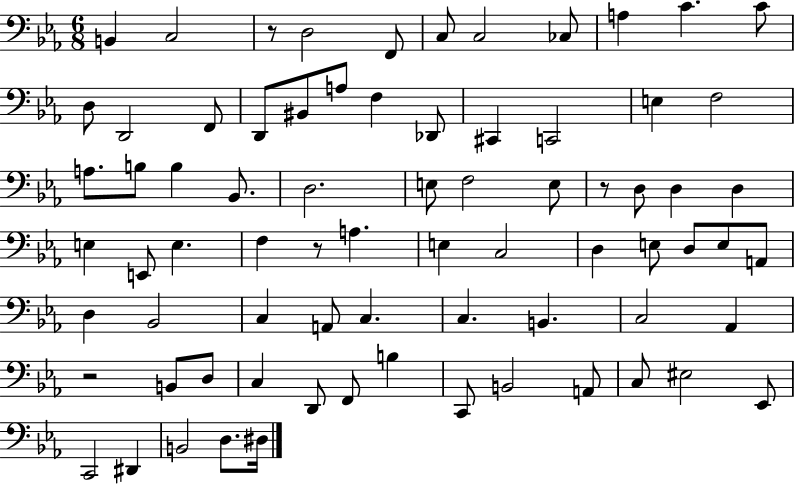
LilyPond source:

{
  \clef bass
  \numericTimeSignature
  \time 6/8
  \key ees \major
  b,4 c2 | r8 d2 f,8 | c8 c2 ces8 | a4 c'4. c'8 | \break d8 d,2 f,8 | d,8 bis,8 a8 f4 des,8 | cis,4 c,2 | e4 f2 | \break a8. b8 b4 bes,8. | d2. | e8 f2 e8 | r8 d8 d4 d4 | \break e4 e,8 e4. | f4 r8 a4. | e4 c2 | d4 e8 d8 e8 a,8 | \break d4 bes,2 | c4 a,8 c4. | c4. b,4. | c2 aes,4 | \break r2 b,8 d8 | c4 d,8 f,8 b4 | c,8 b,2 a,8 | c8 eis2 ees,8 | \break c,2 dis,4 | b,2 d8. dis16 | \bar "|."
}